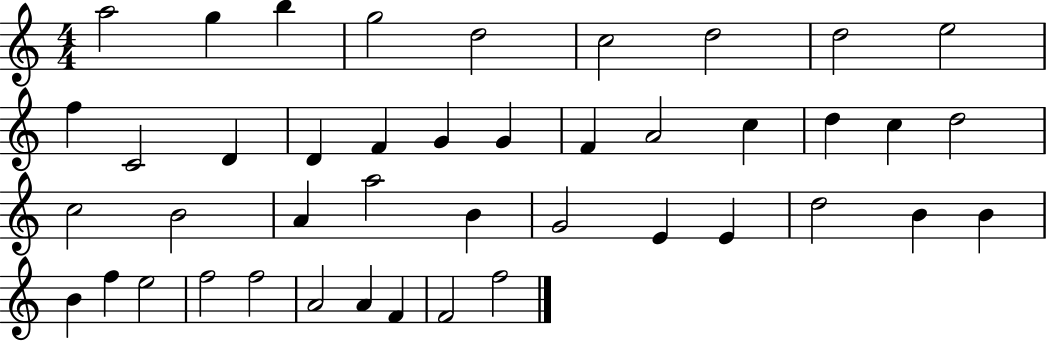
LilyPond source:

{
  \clef treble
  \numericTimeSignature
  \time 4/4
  \key c \major
  a''2 g''4 b''4 | g''2 d''2 | c''2 d''2 | d''2 e''2 | \break f''4 c'2 d'4 | d'4 f'4 g'4 g'4 | f'4 a'2 c''4 | d''4 c''4 d''2 | \break c''2 b'2 | a'4 a''2 b'4 | g'2 e'4 e'4 | d''2 b'4 b'4 | \break b'4 f''4 e''2 | f''2 f''2 | a'2 a'4 f'4 | f'2 f''2 | \break \bar "|."
}